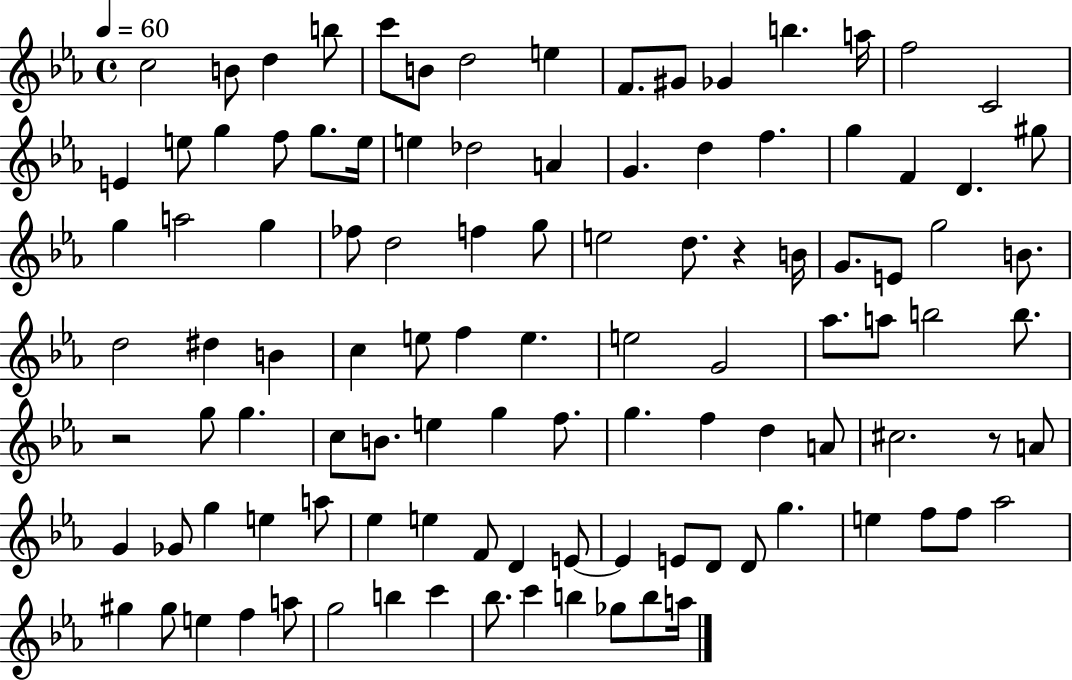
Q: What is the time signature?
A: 4/4